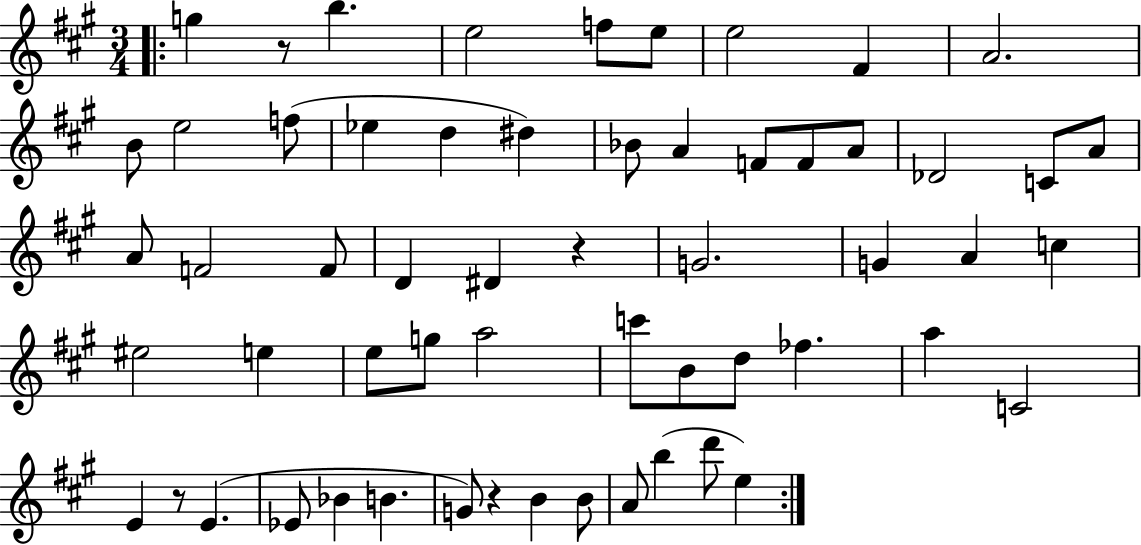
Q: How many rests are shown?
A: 4